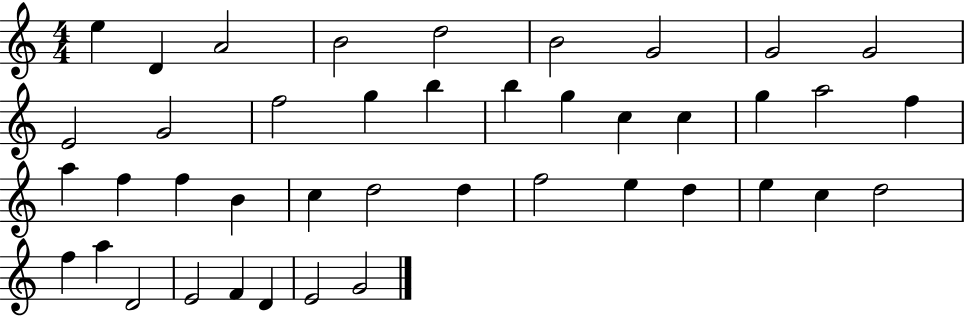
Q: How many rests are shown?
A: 0